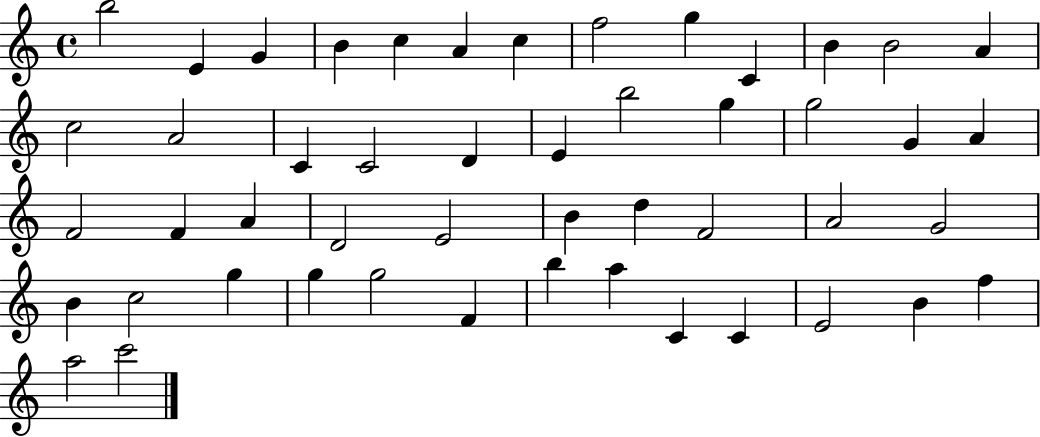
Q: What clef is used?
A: treble